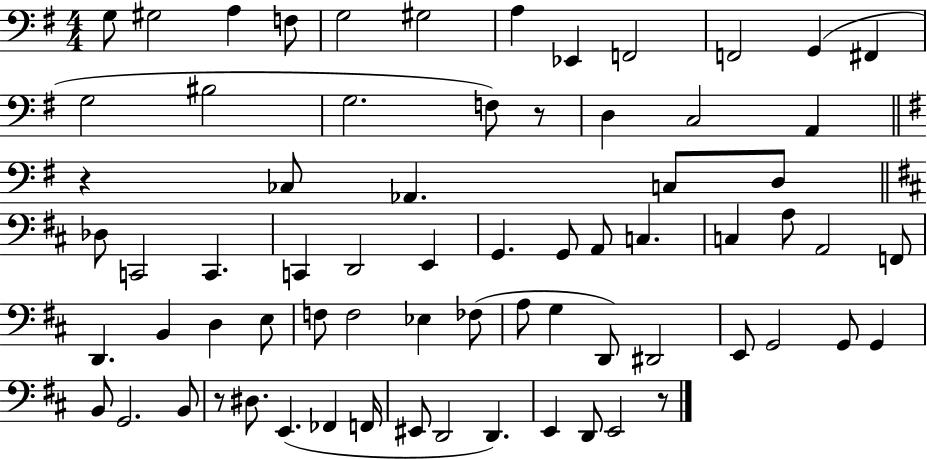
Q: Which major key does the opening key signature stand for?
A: G major